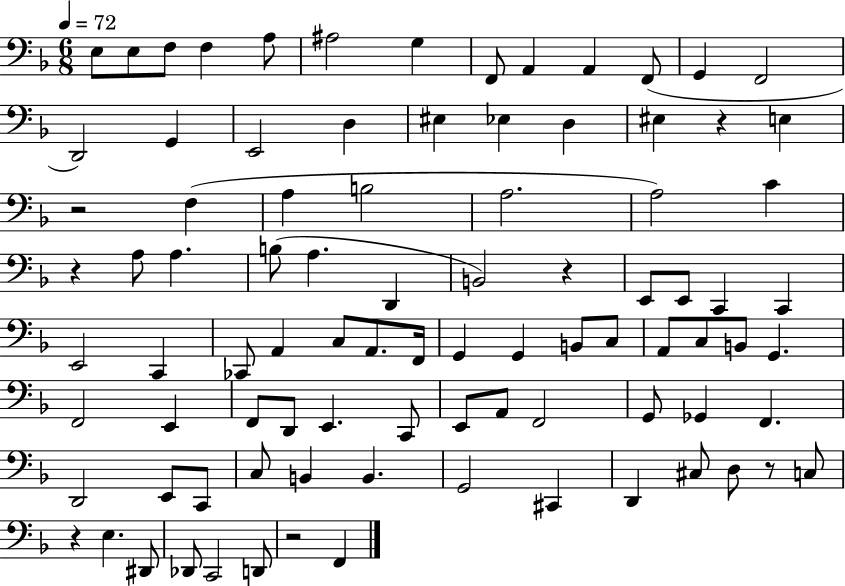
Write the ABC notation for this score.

X:1
T:
M:6/8
L:1/8
Q:1/4=72
K:F clef=bass
E, E, F, F,2 A, | ^A,4 G,2 | F,, A,,2 A,,2 (F,, | G,,2 F,,4 |
D,,4) G,,2 | E,,4 D,2 | ^E,2 _E,2 D,2 | ^E,2 z2 =E,2 |
z4 (F,2 | A,2 =B,4 | A,6 | A,4) C2 |
z2 A, A,3 | (=B, A,3 D,,2 | =B,,4) z2 | E,, E,, C,,2 C,,2 |
E,,4 C,,2 | _C,, A,,2 =C, A,,3/2 F,,/2 | G,,2 G,,2 =B,, C, | A,, C, =B,, G,,3 |
F,,4 E,,2 | F,, D,, E,,3 C,, | E,, A,, F,,4 | G,, _G,,2 F,,3 |
D,,4 E,, C,, | C, =B,,2 =B,,3 | G,,4 ^C,,2 | D,,2 ^C, D, z =C, |
z2 E,3 ^D,, | _D,, C,,4 =D,, | z4 F,,2 |]